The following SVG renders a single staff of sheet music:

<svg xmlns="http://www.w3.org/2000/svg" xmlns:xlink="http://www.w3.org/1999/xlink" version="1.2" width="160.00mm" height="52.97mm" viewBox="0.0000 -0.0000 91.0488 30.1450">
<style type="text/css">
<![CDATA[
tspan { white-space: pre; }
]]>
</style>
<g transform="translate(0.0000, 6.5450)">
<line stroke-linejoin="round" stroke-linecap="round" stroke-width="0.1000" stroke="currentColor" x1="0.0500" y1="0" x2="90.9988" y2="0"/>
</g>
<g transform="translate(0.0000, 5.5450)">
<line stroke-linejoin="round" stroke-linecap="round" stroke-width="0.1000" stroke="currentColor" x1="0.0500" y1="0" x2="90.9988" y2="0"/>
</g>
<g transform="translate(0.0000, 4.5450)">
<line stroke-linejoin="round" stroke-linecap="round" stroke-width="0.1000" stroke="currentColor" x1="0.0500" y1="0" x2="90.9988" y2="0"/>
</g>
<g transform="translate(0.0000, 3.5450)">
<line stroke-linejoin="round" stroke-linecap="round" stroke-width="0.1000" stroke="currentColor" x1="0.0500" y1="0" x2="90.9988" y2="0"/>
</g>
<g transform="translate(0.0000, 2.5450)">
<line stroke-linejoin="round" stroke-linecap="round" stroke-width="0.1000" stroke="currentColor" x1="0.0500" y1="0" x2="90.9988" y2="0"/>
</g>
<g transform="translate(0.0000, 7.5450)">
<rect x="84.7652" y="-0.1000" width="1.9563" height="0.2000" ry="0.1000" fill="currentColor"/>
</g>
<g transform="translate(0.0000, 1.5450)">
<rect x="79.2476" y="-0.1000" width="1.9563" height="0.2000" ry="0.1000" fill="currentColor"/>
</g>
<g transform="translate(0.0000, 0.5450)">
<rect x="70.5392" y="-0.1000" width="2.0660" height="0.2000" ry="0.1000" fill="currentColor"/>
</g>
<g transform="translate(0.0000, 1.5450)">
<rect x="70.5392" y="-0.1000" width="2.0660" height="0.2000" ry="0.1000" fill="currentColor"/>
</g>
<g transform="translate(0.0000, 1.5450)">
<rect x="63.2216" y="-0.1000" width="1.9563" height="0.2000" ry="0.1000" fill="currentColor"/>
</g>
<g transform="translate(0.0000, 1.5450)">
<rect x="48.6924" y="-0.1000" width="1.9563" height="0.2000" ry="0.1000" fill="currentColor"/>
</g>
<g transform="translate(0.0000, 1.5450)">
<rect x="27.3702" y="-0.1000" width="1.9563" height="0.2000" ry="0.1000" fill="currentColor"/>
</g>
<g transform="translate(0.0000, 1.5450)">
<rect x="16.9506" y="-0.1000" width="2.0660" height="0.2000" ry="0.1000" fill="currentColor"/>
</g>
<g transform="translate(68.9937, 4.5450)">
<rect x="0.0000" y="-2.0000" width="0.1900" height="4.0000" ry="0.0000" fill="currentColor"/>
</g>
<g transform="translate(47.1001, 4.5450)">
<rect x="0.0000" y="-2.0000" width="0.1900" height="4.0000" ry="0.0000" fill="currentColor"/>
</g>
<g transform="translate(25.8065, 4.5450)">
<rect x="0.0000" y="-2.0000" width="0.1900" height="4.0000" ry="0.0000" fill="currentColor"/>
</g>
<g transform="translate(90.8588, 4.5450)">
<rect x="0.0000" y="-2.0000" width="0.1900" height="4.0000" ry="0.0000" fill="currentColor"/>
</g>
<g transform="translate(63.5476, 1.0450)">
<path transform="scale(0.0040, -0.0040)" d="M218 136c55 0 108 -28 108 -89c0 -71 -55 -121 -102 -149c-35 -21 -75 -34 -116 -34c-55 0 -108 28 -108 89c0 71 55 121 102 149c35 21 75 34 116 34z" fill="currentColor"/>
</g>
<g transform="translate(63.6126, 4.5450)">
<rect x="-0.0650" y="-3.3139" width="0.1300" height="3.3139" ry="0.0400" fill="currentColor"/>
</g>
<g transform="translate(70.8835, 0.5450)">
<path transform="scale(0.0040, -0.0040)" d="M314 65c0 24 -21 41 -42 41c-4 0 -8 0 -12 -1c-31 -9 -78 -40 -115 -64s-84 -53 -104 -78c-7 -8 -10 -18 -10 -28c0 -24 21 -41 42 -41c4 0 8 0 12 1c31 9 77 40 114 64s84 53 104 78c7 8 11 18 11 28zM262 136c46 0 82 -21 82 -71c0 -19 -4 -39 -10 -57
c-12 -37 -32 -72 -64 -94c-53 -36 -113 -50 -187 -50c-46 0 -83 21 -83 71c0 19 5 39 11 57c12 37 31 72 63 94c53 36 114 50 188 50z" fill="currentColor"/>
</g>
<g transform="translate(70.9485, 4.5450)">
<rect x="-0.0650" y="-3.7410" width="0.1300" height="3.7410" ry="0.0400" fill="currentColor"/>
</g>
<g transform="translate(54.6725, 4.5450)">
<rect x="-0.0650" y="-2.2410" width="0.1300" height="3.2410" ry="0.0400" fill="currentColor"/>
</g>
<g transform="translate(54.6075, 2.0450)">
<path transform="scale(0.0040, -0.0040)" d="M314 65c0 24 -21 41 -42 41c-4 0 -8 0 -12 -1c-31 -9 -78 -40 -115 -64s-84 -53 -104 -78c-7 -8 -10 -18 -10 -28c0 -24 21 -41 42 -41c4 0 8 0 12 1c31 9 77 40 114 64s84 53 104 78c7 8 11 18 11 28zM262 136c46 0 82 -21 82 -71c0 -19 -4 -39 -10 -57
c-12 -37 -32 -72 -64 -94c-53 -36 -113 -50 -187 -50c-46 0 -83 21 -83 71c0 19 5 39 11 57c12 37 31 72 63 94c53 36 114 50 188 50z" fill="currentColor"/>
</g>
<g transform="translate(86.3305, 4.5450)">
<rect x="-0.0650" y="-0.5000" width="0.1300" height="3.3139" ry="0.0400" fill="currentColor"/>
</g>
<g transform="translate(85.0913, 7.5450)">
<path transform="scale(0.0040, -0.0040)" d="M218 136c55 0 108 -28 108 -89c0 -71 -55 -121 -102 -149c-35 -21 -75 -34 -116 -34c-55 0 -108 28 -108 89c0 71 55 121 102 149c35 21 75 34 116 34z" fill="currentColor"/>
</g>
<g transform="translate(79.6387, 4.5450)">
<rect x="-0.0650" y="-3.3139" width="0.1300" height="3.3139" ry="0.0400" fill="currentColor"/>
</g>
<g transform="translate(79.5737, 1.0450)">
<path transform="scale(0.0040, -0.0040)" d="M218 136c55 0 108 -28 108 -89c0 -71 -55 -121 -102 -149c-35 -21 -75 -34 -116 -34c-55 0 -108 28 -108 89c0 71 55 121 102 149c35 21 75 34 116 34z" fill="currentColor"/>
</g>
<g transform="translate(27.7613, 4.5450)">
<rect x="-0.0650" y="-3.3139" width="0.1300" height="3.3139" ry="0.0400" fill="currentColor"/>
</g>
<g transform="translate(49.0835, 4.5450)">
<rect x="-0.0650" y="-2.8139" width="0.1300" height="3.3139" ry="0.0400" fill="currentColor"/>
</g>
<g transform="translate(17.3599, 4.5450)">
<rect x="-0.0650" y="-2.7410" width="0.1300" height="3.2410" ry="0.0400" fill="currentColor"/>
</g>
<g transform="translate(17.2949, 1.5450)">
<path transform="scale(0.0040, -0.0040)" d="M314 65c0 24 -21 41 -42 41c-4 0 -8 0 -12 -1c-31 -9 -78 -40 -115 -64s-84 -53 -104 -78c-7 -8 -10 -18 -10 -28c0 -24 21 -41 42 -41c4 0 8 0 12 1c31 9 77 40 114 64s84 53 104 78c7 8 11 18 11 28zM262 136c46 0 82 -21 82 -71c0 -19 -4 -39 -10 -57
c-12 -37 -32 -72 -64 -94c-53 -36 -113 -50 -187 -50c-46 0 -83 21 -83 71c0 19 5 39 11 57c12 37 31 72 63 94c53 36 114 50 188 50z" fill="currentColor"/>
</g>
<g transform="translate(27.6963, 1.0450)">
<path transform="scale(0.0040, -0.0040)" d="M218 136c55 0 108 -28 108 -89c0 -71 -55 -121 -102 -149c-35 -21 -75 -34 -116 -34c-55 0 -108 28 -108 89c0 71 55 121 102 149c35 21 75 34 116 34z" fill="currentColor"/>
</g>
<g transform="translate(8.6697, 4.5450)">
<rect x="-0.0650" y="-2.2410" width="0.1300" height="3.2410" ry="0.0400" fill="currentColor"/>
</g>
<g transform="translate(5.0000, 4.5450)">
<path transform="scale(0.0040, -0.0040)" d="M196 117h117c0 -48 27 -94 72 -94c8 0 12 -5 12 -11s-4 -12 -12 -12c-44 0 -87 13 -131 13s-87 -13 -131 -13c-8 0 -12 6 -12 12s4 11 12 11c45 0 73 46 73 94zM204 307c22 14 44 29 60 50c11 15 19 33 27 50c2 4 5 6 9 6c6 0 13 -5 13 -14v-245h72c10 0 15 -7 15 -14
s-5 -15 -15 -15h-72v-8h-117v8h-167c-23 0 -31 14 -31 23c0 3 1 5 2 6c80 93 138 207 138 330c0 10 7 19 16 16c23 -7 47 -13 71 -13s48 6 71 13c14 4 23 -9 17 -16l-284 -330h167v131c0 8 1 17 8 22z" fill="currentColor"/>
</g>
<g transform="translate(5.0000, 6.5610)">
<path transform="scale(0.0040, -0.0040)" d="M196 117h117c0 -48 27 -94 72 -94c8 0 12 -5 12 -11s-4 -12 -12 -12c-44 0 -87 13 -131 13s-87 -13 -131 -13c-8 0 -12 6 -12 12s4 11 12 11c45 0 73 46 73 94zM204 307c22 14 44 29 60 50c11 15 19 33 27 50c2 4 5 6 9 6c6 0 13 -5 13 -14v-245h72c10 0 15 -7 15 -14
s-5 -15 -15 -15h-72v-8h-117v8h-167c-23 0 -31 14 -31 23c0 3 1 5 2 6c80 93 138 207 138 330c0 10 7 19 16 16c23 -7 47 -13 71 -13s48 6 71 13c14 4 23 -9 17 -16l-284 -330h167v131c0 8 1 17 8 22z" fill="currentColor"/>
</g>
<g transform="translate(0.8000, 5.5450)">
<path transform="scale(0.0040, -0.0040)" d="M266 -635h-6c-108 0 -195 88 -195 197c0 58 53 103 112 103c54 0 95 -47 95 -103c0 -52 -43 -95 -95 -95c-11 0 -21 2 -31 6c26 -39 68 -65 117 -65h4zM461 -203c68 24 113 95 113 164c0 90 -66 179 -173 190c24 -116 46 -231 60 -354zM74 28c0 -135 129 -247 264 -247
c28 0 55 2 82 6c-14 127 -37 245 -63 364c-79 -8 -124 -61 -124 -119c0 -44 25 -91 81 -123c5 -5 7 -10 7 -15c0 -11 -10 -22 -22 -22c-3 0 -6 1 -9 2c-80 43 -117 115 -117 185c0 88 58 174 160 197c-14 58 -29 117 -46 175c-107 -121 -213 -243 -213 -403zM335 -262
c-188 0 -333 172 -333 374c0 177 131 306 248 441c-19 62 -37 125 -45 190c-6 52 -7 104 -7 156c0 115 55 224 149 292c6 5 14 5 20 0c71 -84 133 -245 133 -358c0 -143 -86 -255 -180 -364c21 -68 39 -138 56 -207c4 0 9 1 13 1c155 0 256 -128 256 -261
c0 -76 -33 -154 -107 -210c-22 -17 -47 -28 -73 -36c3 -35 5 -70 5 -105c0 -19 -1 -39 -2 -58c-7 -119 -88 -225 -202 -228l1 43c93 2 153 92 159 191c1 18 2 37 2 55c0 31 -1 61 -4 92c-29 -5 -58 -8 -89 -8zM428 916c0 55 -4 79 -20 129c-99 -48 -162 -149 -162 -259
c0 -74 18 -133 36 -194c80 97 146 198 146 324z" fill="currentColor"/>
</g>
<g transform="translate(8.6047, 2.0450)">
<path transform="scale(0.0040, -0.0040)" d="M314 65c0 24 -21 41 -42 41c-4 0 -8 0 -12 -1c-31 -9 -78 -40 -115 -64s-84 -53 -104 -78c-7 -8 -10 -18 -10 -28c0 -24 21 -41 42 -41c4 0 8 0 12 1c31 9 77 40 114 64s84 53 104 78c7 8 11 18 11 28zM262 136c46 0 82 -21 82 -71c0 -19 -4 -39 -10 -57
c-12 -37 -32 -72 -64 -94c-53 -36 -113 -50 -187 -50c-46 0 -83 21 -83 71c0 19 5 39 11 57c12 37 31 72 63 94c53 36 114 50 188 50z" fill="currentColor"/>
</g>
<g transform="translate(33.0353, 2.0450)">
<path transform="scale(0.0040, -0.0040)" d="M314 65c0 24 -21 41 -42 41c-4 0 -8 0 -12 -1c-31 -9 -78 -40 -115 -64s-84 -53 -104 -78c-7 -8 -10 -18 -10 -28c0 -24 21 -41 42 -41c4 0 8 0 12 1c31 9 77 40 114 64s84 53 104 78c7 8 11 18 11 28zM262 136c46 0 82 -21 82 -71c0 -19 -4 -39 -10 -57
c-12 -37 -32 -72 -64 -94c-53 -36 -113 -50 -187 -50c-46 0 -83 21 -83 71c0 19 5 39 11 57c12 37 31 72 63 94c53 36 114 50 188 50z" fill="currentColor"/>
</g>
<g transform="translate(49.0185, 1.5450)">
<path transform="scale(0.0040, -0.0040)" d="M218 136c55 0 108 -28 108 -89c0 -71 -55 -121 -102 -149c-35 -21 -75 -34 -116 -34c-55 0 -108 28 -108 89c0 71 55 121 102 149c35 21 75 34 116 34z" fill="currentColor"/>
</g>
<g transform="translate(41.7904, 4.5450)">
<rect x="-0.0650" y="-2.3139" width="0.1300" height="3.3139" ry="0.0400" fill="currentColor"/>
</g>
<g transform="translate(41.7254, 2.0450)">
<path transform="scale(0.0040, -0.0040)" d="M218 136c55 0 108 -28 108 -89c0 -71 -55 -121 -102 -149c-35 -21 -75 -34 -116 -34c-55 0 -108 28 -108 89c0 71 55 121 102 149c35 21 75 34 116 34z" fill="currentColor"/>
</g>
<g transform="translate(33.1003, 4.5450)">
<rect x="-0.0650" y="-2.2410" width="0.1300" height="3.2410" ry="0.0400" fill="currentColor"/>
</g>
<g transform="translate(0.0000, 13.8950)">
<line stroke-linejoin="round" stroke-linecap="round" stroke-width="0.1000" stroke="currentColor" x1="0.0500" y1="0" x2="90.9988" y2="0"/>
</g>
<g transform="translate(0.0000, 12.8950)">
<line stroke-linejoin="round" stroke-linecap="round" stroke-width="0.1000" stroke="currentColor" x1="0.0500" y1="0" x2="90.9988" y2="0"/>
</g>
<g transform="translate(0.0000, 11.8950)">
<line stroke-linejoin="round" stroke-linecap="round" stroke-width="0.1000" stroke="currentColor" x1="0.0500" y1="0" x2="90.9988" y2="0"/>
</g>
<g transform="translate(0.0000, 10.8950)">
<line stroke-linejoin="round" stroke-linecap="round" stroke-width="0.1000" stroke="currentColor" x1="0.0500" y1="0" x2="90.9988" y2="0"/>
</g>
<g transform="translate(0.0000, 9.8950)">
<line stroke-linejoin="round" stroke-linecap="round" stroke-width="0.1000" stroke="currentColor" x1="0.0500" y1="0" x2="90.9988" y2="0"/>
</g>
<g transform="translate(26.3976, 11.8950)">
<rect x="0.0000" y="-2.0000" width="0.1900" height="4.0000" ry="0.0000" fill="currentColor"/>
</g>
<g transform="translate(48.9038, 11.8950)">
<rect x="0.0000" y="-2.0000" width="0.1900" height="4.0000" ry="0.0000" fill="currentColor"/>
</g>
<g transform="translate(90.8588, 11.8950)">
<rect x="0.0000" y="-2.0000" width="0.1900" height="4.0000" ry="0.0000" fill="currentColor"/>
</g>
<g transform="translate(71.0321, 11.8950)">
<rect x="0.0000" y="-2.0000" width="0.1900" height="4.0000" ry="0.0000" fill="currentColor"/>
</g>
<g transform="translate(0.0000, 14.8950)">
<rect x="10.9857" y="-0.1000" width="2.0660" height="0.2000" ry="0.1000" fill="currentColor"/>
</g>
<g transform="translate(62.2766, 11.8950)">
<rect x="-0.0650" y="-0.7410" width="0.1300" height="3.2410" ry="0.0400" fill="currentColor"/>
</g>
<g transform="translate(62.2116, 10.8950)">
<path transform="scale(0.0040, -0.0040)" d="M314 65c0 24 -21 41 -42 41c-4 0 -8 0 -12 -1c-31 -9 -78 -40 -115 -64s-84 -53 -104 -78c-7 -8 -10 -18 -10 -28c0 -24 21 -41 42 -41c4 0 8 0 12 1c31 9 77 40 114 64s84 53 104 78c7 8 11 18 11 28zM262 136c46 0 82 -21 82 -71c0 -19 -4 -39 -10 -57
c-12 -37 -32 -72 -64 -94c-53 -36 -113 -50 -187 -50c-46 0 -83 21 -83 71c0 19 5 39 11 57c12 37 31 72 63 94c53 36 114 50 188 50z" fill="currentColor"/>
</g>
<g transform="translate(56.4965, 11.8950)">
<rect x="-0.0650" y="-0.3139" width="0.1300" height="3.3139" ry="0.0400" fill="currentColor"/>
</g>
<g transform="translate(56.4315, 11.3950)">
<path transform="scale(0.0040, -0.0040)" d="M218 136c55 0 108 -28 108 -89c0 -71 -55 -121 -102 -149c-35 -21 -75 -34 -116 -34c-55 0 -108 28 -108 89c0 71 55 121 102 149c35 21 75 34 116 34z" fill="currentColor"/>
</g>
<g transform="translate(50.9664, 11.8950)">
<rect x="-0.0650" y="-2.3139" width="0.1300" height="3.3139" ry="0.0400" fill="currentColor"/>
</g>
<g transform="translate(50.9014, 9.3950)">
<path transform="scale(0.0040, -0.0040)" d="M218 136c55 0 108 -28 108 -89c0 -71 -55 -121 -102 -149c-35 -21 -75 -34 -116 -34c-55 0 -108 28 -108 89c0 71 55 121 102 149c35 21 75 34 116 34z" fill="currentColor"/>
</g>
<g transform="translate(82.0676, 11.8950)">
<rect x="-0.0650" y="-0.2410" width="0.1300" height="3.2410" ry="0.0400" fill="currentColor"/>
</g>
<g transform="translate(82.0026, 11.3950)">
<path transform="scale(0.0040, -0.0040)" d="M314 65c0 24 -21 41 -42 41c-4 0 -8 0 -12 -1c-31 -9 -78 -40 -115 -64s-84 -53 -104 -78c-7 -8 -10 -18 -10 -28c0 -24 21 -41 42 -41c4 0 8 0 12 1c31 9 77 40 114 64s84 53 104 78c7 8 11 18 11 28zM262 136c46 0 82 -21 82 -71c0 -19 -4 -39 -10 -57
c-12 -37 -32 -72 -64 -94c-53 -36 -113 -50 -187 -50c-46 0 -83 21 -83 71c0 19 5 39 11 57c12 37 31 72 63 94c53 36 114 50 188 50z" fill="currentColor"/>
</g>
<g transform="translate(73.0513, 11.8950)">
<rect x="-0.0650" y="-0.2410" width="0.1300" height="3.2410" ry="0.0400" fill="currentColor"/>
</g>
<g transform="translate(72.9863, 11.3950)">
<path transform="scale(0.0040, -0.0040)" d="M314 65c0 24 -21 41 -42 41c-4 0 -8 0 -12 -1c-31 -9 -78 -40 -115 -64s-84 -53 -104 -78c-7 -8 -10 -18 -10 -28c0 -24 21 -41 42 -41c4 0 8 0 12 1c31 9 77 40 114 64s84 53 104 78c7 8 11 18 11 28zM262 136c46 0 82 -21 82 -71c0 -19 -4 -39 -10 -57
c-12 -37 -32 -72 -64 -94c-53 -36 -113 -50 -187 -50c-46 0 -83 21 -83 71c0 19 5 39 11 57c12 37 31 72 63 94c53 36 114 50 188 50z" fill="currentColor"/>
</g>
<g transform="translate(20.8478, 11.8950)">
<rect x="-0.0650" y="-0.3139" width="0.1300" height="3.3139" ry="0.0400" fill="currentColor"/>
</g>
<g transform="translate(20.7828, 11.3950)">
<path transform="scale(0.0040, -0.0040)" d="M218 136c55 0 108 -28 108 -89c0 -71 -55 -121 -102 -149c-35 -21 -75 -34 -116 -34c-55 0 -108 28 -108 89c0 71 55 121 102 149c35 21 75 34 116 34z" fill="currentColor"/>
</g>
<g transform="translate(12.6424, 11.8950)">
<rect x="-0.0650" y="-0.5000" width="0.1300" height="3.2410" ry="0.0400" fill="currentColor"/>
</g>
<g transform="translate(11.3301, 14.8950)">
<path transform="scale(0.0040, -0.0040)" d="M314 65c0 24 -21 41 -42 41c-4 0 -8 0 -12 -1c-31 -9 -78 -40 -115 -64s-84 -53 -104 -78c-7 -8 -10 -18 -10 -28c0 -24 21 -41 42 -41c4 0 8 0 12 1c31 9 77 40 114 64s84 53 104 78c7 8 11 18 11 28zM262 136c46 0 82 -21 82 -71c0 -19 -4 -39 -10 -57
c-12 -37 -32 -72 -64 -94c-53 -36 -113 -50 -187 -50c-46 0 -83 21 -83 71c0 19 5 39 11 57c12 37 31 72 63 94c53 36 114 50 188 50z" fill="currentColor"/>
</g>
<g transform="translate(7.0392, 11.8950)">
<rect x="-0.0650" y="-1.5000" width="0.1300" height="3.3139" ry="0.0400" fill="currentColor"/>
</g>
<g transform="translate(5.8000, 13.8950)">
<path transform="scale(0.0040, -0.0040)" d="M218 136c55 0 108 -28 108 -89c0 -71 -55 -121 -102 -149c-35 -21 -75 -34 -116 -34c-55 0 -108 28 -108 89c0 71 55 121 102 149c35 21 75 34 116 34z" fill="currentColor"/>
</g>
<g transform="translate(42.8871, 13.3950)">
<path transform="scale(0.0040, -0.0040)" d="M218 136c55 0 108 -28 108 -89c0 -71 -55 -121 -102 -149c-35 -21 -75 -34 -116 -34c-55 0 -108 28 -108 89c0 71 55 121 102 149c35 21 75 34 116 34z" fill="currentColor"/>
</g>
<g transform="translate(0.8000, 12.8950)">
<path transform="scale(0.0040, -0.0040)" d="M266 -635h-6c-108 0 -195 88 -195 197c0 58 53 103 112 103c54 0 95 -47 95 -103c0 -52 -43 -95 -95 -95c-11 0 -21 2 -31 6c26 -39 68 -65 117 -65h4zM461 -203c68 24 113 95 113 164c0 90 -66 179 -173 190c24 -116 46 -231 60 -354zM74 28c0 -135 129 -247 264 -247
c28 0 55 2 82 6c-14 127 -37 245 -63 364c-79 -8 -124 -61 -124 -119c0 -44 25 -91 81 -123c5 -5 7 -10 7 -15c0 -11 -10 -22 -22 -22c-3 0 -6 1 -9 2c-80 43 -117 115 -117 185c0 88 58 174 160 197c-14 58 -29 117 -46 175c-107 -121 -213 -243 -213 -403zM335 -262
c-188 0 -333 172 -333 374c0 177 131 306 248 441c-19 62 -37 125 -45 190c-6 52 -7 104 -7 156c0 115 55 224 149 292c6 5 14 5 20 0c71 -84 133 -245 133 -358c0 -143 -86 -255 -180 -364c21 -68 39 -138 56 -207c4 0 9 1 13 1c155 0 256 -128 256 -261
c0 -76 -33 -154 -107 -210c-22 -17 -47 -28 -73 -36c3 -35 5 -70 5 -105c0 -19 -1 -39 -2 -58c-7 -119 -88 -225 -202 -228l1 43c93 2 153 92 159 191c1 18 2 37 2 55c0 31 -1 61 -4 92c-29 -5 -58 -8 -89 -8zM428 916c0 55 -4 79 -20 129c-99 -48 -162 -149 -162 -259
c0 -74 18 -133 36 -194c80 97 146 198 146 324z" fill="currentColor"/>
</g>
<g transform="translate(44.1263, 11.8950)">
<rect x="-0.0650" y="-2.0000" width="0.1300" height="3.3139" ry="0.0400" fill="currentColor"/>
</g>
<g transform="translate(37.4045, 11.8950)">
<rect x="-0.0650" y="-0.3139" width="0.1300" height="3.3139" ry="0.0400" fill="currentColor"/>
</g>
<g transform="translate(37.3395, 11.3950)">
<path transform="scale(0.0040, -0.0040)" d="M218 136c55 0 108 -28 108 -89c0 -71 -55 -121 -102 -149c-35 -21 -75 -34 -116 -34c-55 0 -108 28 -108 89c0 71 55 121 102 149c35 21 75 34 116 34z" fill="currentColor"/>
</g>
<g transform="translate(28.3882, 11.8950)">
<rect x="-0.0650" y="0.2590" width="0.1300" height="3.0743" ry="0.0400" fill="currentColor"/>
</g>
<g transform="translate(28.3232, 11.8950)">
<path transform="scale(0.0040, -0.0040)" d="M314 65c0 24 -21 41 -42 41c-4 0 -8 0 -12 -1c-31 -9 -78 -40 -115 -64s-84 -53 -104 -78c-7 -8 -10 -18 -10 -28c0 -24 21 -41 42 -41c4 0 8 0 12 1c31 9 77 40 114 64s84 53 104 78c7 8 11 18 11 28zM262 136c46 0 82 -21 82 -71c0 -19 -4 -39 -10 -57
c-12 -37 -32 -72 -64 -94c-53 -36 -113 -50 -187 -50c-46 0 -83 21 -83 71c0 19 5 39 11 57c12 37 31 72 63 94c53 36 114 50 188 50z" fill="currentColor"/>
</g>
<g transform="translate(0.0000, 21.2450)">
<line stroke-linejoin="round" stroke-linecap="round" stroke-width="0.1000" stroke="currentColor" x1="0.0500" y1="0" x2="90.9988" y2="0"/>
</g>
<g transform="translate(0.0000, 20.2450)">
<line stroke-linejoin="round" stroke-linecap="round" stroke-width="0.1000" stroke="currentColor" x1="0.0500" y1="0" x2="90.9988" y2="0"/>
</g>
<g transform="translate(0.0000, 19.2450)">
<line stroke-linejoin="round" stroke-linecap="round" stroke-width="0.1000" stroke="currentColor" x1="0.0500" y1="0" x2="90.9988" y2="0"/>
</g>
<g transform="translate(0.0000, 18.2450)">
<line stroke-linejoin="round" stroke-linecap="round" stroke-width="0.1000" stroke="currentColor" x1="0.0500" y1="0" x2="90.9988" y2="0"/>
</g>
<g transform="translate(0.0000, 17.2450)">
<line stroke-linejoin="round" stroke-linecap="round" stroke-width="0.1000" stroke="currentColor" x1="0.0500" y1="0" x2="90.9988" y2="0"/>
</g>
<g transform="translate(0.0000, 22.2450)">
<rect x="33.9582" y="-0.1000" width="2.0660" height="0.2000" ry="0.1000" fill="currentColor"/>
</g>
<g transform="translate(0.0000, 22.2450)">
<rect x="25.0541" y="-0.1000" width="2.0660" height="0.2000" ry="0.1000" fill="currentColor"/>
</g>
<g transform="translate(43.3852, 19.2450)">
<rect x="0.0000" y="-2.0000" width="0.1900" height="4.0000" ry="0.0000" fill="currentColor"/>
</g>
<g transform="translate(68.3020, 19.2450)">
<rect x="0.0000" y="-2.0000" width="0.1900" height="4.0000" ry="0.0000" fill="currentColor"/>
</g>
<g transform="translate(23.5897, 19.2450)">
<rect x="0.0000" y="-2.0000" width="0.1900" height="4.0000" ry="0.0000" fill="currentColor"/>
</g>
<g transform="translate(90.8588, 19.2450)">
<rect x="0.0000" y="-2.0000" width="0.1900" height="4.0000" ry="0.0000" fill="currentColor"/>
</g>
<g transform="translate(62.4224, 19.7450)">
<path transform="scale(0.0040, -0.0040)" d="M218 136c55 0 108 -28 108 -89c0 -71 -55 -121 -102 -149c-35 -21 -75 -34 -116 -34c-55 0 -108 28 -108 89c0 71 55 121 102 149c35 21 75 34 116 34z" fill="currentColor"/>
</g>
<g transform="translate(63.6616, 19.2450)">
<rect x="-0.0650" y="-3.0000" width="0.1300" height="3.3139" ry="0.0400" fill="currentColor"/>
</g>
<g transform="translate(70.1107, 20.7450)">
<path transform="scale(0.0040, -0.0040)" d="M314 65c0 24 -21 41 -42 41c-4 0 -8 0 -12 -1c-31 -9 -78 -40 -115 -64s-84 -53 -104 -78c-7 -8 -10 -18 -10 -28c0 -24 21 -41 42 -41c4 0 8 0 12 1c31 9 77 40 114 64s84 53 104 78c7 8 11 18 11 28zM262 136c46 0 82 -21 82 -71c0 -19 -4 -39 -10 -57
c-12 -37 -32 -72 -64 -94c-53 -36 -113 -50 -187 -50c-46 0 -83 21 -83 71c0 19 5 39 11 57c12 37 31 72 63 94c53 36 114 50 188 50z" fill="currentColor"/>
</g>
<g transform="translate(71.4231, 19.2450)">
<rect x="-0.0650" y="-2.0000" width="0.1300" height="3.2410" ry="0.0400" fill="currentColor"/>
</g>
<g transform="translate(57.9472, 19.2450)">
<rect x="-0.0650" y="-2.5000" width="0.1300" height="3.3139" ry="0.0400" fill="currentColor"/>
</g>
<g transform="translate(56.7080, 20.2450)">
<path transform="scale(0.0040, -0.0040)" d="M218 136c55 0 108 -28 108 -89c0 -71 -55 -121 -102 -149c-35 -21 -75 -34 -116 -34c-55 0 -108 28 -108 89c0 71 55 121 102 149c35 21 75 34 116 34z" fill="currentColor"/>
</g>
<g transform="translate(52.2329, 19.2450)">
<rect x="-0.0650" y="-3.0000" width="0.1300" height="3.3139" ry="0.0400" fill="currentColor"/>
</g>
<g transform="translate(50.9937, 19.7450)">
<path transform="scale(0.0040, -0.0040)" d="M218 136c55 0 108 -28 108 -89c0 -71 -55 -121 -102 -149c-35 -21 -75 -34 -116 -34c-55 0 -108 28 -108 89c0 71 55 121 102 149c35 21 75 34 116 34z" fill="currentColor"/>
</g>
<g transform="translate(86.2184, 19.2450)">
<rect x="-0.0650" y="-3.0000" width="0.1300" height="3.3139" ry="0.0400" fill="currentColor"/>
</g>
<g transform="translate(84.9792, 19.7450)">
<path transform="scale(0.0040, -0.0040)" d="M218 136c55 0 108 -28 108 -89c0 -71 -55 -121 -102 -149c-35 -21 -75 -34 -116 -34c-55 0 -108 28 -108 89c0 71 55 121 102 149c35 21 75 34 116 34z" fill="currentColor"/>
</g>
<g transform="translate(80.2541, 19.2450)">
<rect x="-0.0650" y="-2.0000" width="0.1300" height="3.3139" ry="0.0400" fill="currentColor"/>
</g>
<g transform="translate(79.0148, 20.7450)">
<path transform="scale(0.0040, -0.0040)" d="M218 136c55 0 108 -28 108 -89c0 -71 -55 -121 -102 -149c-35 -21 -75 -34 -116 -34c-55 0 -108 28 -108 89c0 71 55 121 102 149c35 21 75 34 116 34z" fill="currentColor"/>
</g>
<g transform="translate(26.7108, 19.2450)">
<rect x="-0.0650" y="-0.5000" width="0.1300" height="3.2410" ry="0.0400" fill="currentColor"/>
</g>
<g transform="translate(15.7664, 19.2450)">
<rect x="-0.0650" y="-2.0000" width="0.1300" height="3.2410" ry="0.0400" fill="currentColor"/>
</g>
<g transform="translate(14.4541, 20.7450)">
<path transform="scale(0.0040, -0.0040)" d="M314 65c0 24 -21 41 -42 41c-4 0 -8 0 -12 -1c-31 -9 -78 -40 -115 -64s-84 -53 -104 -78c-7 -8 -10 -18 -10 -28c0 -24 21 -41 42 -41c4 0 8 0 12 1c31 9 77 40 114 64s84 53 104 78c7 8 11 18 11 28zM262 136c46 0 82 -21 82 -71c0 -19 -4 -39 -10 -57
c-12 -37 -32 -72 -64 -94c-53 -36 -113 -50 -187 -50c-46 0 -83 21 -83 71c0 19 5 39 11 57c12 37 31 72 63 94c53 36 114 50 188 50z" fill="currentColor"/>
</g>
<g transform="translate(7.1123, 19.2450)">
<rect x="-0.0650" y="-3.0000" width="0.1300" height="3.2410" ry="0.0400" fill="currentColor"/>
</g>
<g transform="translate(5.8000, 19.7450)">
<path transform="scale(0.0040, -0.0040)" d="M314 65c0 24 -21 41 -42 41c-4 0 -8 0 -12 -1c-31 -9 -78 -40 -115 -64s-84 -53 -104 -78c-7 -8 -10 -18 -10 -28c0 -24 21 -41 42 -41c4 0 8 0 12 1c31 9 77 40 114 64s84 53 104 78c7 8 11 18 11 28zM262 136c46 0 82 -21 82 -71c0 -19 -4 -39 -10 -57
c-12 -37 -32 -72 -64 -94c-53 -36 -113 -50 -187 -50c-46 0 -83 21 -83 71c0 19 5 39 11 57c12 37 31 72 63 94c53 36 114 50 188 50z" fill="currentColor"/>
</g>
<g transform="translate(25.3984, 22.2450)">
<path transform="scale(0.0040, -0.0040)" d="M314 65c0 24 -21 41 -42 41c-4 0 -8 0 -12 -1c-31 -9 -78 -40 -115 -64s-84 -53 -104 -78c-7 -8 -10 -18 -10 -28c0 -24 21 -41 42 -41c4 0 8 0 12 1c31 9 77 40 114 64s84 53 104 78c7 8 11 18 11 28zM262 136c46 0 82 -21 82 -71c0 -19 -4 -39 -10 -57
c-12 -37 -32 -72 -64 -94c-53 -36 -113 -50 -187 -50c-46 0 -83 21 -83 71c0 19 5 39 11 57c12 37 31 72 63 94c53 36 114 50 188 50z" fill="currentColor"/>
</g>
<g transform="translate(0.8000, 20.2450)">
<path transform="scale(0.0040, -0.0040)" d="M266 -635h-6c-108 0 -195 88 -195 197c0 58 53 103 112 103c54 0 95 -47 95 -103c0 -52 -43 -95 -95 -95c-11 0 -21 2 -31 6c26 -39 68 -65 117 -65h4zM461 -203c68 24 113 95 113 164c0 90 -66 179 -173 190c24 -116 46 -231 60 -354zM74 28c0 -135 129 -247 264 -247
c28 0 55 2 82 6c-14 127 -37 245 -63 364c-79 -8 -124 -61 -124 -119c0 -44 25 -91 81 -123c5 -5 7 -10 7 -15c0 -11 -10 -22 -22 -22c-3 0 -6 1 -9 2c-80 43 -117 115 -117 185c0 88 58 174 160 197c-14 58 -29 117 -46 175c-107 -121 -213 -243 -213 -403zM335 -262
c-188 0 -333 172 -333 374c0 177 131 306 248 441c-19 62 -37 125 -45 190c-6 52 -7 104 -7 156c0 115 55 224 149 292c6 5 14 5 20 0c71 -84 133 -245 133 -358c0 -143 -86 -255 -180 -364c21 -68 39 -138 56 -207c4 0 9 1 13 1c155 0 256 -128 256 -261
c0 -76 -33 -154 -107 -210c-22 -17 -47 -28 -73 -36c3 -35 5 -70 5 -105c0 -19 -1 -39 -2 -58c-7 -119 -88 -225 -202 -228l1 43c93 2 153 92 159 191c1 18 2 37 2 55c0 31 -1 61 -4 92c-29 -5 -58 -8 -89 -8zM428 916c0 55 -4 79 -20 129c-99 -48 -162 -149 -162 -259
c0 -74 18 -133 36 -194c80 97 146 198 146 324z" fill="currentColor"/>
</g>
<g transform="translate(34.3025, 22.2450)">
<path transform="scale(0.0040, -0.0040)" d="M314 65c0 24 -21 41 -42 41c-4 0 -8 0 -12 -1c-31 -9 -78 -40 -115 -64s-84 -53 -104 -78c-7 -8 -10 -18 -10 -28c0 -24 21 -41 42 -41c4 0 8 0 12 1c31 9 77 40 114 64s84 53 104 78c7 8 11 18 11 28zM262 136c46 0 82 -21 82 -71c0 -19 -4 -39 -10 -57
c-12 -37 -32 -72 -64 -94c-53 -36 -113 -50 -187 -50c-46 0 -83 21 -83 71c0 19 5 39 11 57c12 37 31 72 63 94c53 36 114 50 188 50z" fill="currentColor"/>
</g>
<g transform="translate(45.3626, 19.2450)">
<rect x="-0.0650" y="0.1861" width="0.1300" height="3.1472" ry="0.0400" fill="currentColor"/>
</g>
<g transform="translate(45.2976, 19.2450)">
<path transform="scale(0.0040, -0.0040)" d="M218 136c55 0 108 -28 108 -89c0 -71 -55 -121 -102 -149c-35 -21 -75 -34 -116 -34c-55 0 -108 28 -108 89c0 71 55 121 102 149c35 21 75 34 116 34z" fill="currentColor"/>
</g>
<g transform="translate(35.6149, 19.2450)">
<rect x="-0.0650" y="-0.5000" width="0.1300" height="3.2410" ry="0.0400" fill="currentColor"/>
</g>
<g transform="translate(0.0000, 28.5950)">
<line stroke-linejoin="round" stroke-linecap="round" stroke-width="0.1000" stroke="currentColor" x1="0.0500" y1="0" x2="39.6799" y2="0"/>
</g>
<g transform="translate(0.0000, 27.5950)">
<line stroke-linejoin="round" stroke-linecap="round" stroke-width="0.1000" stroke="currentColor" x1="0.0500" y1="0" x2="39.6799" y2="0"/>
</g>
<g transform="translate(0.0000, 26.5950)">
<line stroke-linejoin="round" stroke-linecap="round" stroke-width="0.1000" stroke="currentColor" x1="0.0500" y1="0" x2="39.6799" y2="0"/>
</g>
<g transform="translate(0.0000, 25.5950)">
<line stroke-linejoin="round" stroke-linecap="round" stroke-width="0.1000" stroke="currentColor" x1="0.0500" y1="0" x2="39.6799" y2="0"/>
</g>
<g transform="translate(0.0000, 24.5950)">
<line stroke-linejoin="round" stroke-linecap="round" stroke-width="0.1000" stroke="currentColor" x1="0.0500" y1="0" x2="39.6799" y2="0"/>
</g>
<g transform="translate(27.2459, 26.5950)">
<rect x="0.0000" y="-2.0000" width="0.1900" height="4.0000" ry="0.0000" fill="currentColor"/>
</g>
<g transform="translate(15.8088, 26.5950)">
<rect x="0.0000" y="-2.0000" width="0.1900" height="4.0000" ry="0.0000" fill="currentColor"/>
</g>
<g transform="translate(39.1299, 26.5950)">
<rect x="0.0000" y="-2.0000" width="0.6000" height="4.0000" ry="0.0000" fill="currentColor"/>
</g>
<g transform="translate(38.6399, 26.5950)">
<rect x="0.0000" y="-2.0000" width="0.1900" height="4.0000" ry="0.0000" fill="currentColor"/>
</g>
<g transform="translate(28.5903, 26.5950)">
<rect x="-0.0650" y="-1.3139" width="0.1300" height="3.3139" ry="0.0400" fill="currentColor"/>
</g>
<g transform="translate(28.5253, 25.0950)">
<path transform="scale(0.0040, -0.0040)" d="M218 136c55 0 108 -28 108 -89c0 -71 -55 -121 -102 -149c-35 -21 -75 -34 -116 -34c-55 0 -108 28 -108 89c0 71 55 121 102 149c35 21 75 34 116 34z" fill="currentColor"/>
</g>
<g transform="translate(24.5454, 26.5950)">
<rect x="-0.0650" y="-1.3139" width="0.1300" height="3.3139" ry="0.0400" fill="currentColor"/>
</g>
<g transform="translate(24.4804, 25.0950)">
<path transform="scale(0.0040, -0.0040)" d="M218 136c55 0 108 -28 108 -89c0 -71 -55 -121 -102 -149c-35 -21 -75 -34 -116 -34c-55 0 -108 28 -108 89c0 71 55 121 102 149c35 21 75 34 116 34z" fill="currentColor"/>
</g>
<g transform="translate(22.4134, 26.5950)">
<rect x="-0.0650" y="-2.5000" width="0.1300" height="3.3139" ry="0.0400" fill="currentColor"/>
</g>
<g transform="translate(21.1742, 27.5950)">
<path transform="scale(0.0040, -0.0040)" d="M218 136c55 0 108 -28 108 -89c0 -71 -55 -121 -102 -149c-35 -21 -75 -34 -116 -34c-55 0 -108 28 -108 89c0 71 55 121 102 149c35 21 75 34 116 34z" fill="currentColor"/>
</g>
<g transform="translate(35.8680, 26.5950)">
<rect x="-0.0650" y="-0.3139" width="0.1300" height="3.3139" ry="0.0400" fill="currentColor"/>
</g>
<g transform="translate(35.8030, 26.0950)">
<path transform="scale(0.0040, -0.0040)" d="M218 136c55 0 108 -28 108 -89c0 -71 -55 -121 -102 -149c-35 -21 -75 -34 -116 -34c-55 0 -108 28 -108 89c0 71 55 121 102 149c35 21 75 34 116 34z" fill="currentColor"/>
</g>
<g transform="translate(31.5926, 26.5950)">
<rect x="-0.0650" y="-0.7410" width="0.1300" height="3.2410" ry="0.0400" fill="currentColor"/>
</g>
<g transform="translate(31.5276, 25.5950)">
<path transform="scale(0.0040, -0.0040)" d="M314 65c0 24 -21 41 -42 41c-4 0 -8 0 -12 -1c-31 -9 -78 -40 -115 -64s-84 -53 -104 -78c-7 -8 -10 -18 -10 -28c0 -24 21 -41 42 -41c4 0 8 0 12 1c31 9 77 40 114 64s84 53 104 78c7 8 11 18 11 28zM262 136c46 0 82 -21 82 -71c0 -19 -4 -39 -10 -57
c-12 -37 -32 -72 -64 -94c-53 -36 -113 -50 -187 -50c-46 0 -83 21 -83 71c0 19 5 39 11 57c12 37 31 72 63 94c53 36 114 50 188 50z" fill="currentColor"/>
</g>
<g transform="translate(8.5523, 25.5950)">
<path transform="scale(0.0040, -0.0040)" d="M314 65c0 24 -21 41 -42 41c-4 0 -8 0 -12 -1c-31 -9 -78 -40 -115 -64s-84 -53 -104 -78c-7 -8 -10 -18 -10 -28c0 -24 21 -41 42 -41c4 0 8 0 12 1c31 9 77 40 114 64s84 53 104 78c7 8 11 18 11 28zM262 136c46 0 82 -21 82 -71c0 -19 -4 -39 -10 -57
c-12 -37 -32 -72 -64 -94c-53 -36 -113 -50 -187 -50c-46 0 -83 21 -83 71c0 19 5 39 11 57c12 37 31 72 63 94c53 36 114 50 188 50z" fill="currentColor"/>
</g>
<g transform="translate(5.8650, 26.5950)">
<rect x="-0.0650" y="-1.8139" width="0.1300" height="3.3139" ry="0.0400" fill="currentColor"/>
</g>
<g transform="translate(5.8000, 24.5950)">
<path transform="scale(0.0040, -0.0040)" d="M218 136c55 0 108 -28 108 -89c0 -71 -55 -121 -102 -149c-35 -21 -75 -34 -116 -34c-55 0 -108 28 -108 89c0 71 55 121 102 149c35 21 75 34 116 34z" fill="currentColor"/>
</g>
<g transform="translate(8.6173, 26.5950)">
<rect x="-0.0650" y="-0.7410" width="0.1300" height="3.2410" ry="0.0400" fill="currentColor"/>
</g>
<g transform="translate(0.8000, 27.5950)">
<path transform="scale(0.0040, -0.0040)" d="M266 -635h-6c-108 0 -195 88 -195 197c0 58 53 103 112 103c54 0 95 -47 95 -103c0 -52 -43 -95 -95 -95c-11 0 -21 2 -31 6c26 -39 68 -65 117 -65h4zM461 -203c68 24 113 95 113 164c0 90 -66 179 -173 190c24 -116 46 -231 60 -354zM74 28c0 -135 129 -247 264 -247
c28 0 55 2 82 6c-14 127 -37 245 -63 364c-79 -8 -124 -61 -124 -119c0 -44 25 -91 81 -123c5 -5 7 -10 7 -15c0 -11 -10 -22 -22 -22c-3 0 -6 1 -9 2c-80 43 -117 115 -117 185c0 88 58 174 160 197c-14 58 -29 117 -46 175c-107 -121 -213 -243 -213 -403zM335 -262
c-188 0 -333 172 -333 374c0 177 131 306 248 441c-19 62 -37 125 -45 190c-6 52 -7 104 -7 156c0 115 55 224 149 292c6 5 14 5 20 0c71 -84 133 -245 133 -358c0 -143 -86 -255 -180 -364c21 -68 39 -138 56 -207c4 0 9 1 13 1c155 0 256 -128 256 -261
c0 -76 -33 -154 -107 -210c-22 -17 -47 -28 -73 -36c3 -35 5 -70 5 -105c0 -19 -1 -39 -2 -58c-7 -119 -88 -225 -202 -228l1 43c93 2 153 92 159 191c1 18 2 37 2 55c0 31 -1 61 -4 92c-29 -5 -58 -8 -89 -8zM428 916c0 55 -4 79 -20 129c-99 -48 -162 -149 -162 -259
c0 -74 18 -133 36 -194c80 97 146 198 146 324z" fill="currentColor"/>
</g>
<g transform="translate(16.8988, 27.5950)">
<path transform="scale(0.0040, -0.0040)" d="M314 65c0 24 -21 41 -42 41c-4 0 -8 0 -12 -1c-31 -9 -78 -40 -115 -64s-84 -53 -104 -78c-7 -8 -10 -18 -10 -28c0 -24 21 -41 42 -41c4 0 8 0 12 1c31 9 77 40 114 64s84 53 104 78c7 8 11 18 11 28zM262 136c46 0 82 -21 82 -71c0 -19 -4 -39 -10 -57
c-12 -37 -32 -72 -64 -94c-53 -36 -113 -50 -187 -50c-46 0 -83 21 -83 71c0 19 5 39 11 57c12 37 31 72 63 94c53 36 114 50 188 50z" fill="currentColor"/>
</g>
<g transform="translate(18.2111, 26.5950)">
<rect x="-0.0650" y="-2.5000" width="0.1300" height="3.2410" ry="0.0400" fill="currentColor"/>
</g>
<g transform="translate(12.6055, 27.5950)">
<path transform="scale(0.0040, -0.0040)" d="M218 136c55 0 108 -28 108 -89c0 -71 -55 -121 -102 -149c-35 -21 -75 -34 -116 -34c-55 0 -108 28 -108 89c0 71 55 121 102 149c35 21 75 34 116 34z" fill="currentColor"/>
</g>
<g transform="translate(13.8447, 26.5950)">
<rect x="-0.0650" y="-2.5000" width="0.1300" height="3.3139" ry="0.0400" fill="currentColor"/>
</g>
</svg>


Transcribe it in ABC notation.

X:1
T:
M:4/4
L:1/8
K:C
g4 a4 | b2 g4 g2 | a2 g4 b2 | c'4 b2 C2 |
E2 C4 c2 | B4 c2 F2 | g2 c2 d4 | c4 c4 |
A4 F4 | C4 C4 | B2 A2 G2 A2 | F4 F2 A2 |
f2 d4 G2 | G4 G2 e2 | e2 d4 c2 |]